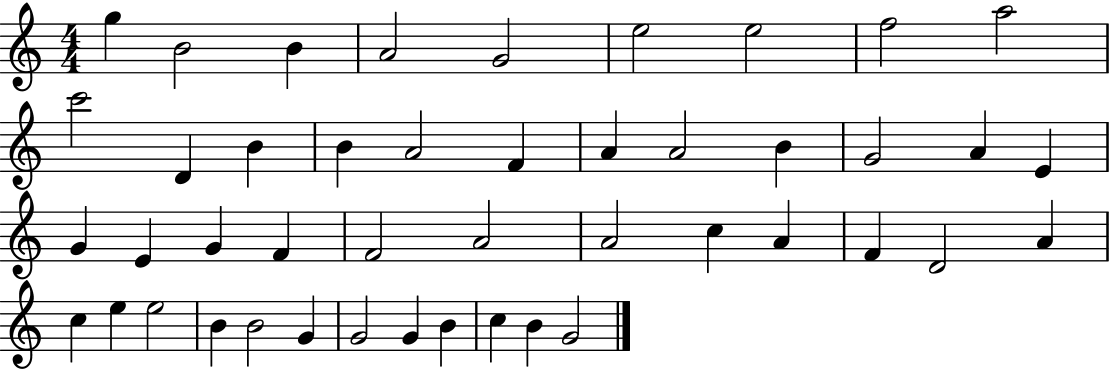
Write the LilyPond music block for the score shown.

{
  \clef treble
  \numericTimeSignature
  \time 4/4
  \key c \major
  g''4 b'2 b'4 | a'2 g'2 | e''2 e''2 | f''2 a''2 | \break c'''2 d'4 b'4 | b'4 a'2 f'4 | a'4 a'2 b'4 | g'2 a'4 e'4 | \break g'4 e'4 g'4 f'4 | f'2 a'2 | a'2 c''4 a'4 | f'4 d'2 a'4 | \break c''4 e''4 e''2 | b'4 b'2 g'4 | g'2 g'4 b'4 | c''4 b'4 g'2 | \break \bar "|."
}